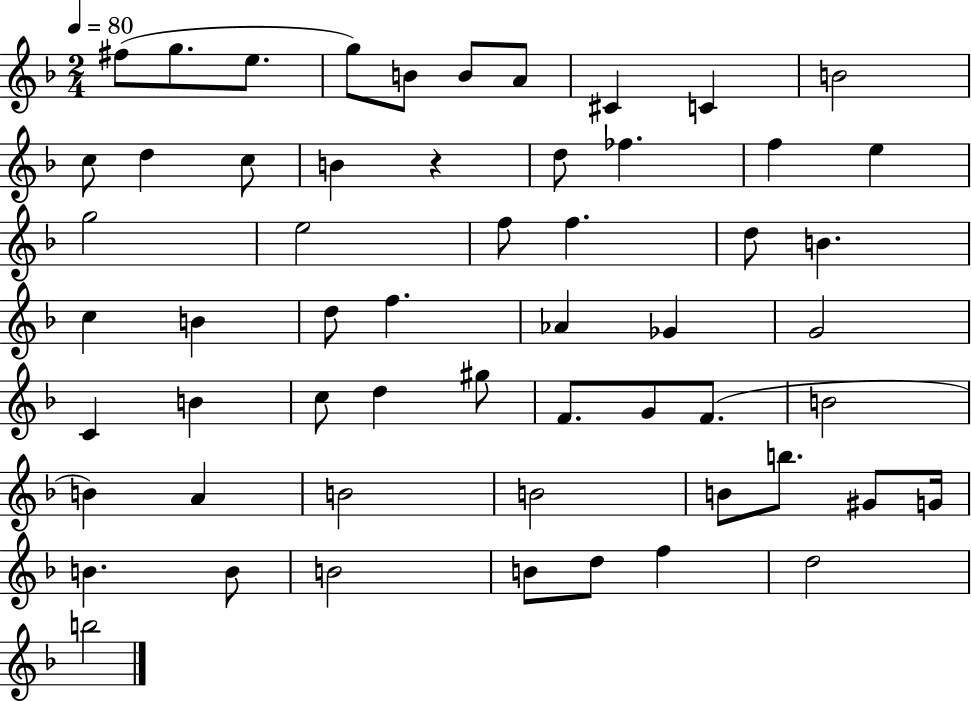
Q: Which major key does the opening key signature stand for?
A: F major